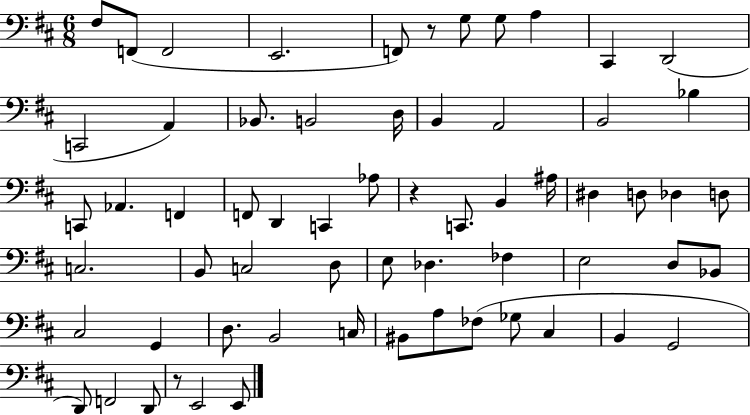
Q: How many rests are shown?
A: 3